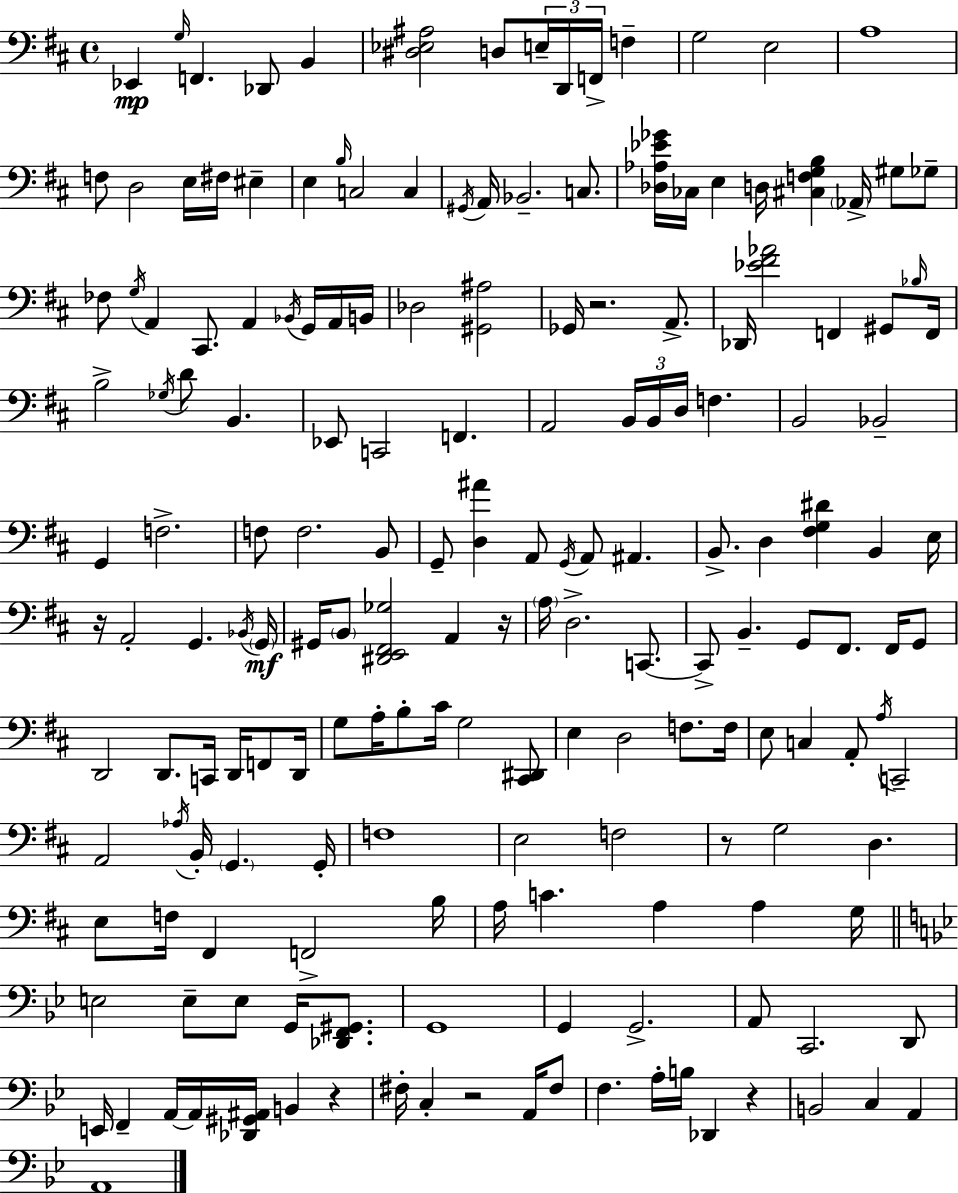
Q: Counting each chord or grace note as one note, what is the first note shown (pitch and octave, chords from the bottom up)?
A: Eb2